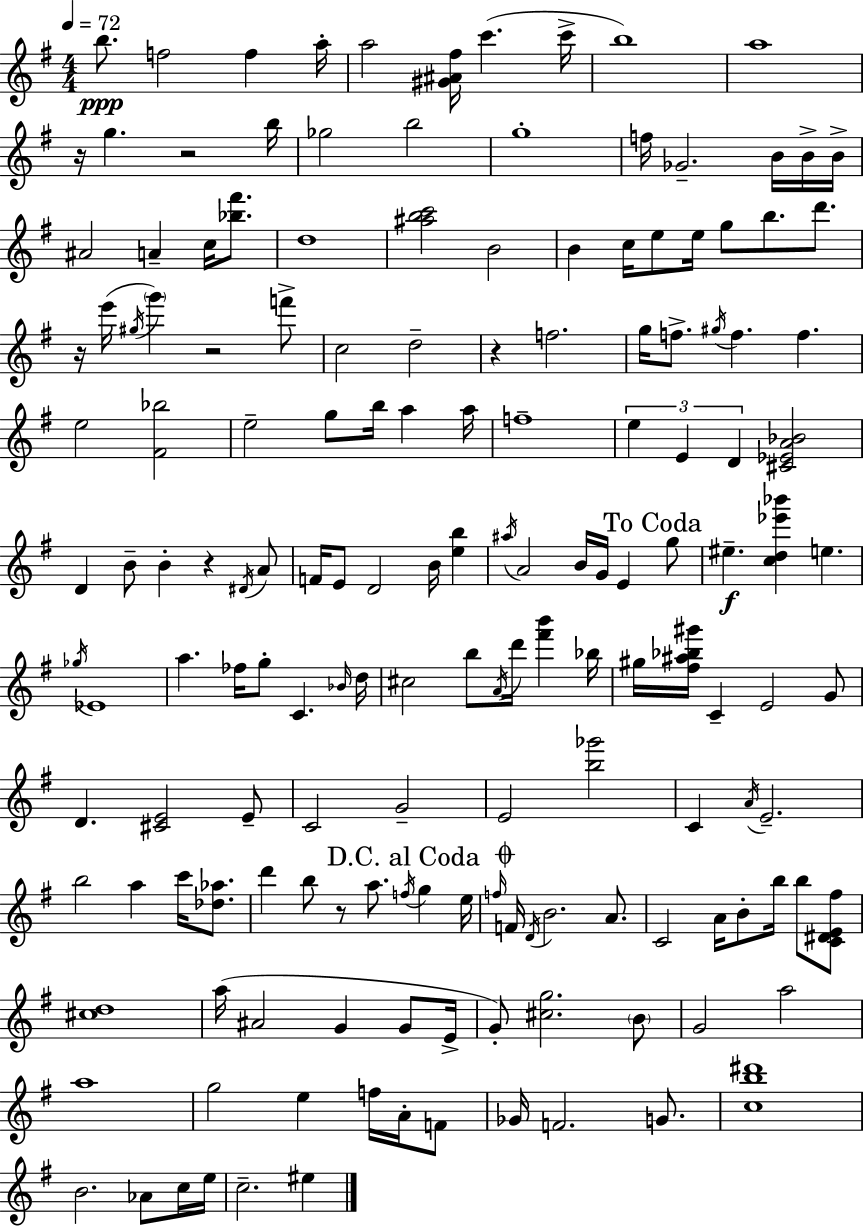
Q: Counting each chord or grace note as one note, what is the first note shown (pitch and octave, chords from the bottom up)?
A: B5